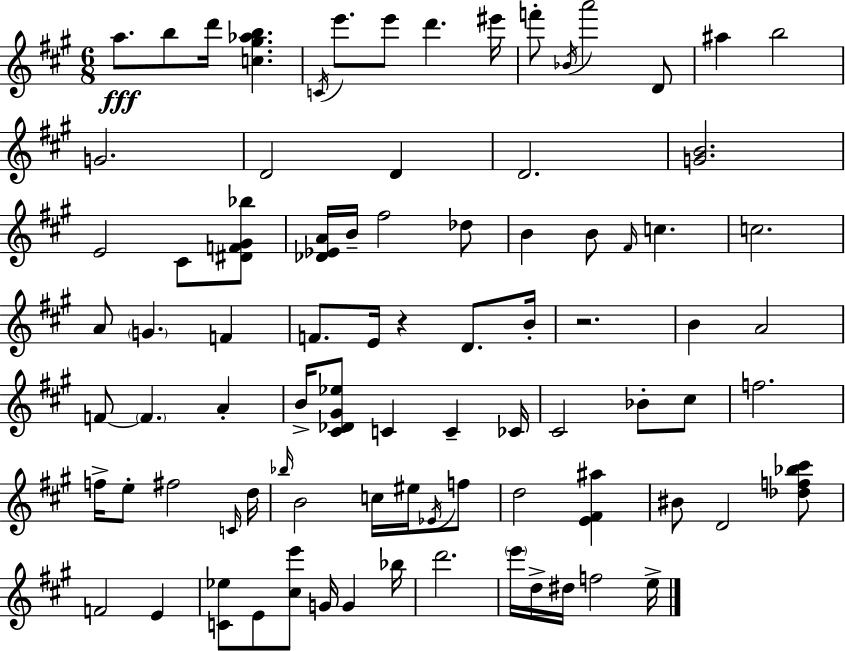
A5/e. B5/e D6/s [C5,G#5,Ab5,B5]/q. {C4/s} E6/e. E6/e D6/q. E#6/s F6/e {Bb4/s} A6/h D4/e A#5/q B5/h G4/h. D4/h D4/q D4/h. [G4,B4]/h. E4/h C#4/e [D#4,F4,G#4,Bb5]/e [Db4,Eb4,A4]/s B4/s F#5/h Db5/e B4/q B4/e {F#4/s} C5/q. C5/h. A4/e G4/q. F4/q F4/e. E4/s R/q D4/e. B4/s R/h. B4/q A4/h F4/e F4/q. A4/q B4/s [C#4,Db4,G#4,Eb5]/e C4/q C4/q Cb4/s C#4/h Bb4/e C#5/e F5/h. F5/s E5/e F#5/h {C4/s} D5/s {Bb5/s} B4/h C5/s E#5/s {Eb4/s} F5/e D5/h [E4,F#4,A#5]/q B#4/e D4/h [Db5,F5,Bb5,C#6]/e F4/h E4/q [C4,Eb5]/e E4/e [C#5,E6]/e G4/s G4/q Bb5/s D6/h. E6/s D5/s D#5/s F5/h E5/s